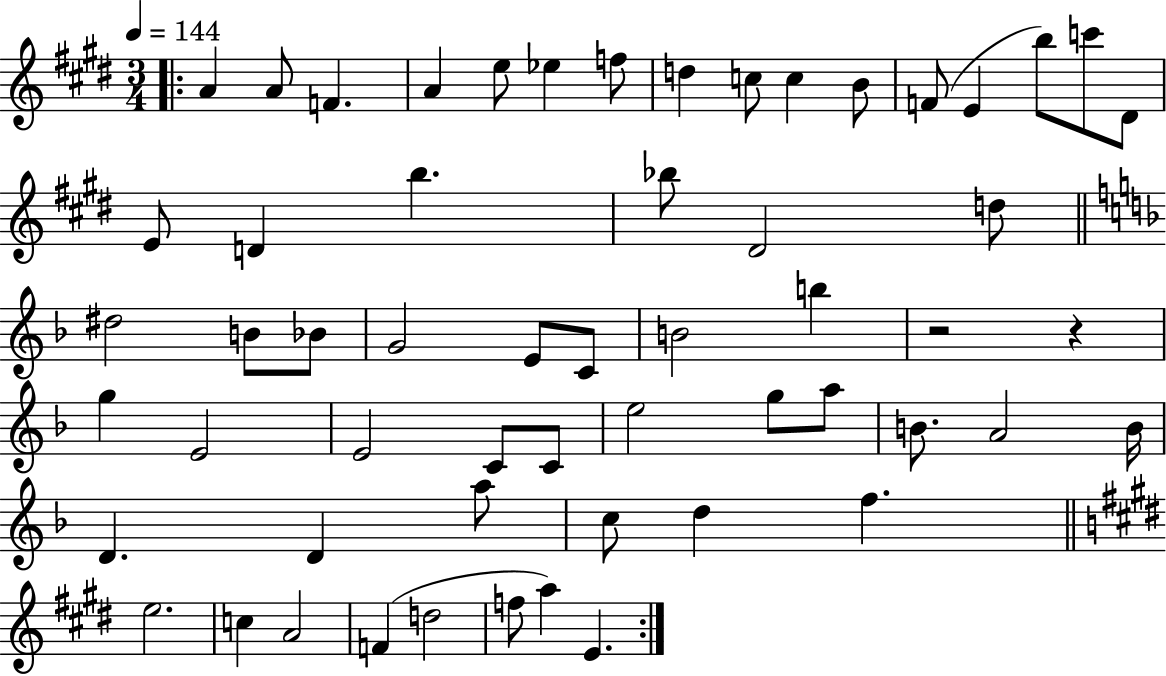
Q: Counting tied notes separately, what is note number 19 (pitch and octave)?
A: B5